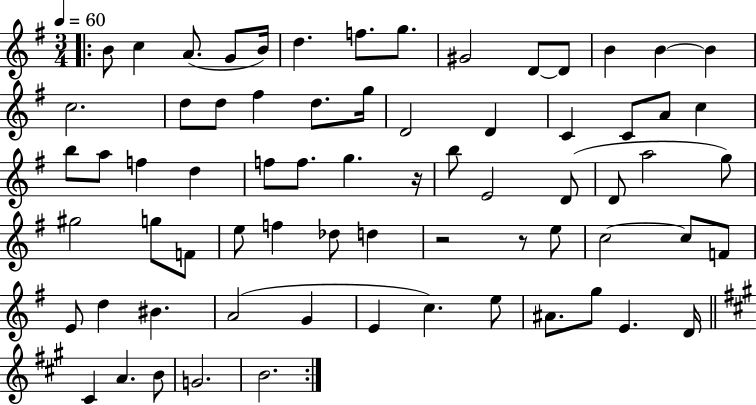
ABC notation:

X:1
T:
M:3/4
L:1/8
Q:1/4=60
K:G
|: B c2 (A3/2 G B/2) | d3 =f3/2 g3/2 | ^G4 D- D | B2 B2- B2 |
c6 | d d f2 d3/2 g/2 | D4 D2 | C2 C A c2 |
b a =f2 d2 | =f =f3/2 g3 z/2 | b E4 (D | D a4 g) |
^g4 =g =F | e =f2 _d =d2 | z4 z e | c4- c =F |
E d2 ^B3 | (A4 G2 | E2 c3) e | ^A3/2 g E3 D/2 ||
K:A
C2 A3 B | =G6 | B6 :|